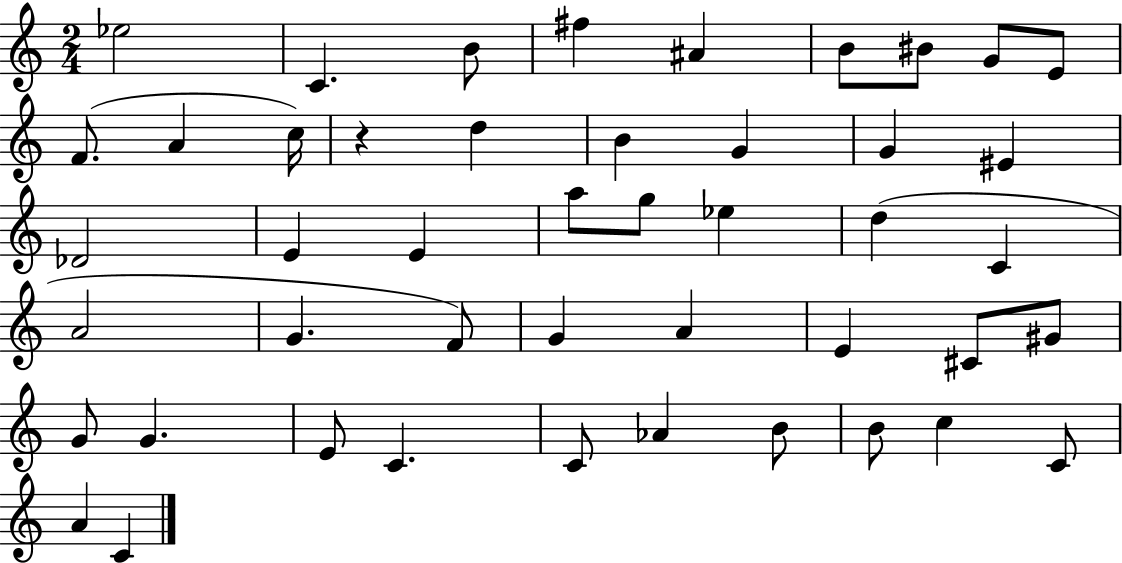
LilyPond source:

{
  \clef treble
  \numericTimeSignature
  \time 2/4
  \key c \major
  ees''2 | c'4. b'8 | fis''4 ais'4 | b'8 bis'8 g'8 e'8 | \break f'8.( a'4 c''16) | r4 d''4 | b'4 g'4 | g'4 eis'4 | \break des'2 | e'4 e'4 | a''8 g''8 ees''4 | d''4( c'4 | \break a'2 | g'4. f'8) | g'4 a'4 | e'4 cis'8 gis'8 | \break g'8 g'4. | e'8 c'4. | c'8 aes'4 b'8 | b'8 c''4 c'8 | \break a'4 c'4 | \bar "|."
}